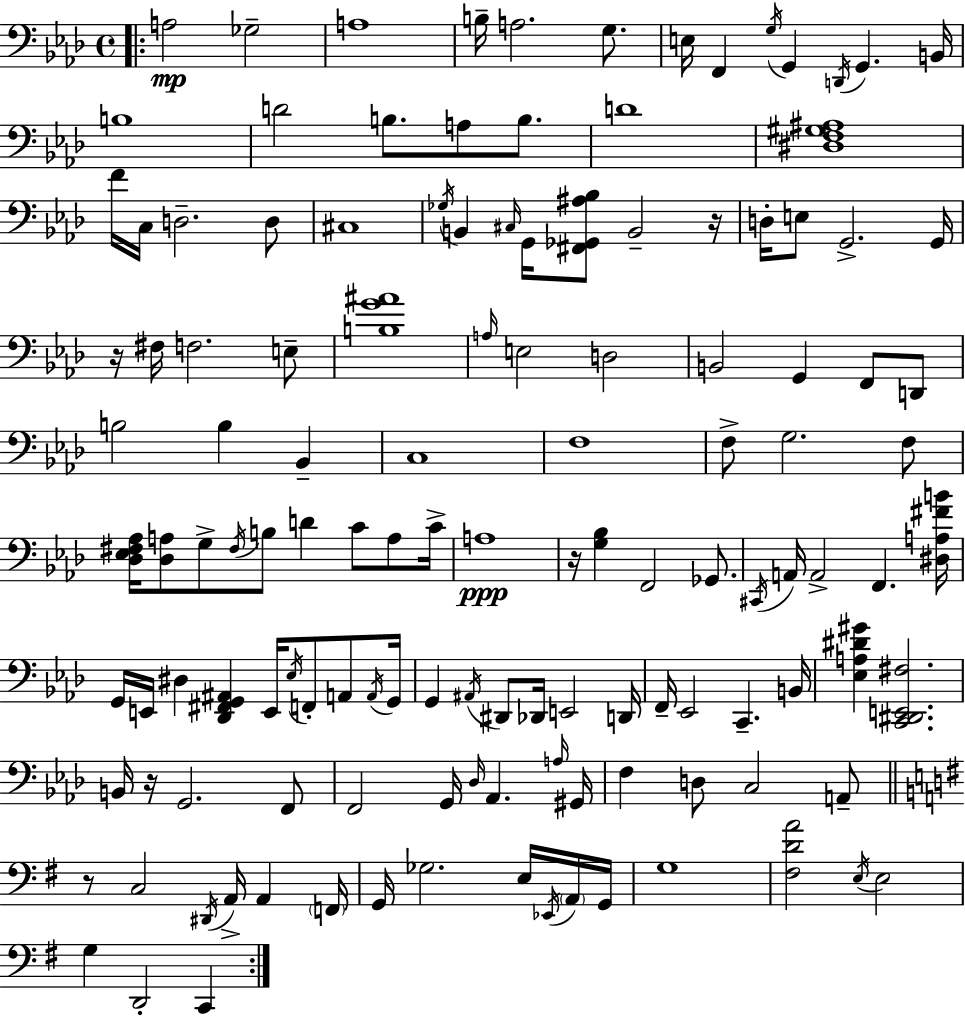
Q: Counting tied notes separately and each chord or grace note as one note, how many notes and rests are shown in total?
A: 130